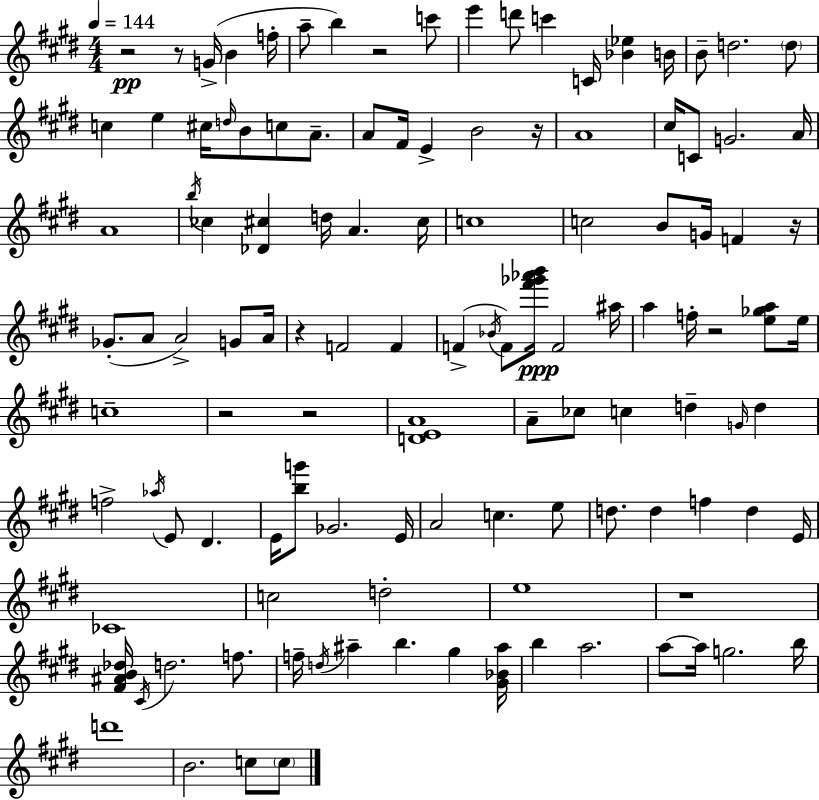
X:1
T:
M:4/4
L:1/8
Q:1/4=144
K:E
!pp!z4 z (!accent!=G/2 B2 .=f/2 | !tenuto!a b2) z4 =c' | e'2 =d' =c'2 =C/2 [_B_e]2 =B/2 | !tenuto!B =d6 =d |
=c2 e2 ^c/2 {=d/2} B =c !tenuto!A3/2 | A F/2 !accent!E2 B4 z/2 | A8 | c/2 =C =G6 A/2 |
A8 | {/b/2} _c2 [_D^c]2 =d/2 A3 ^c/2 | =c8 | =c4 B =G/2 =F2 z/2 |
(._G3/2 A !accent!A4) =G A/2 | z2 =F4 =F2 | (!accent!=F2 {/_B/2} =F) !ppp![^f'_g'_a'=b']/2 =F4 ^a/2 | a2 .=f/2 z4 [e_ga] e/2 |
!tenuto!=c8 | z4 z4 | [=DEA]8 | !tenuto!A _c =c2 !tenuto!=d2 {=G/2} =d2 |
!accent!=f4 {/_a/2} E D3 | E/2 [b=g'] _G6 E/2 | A4 =c3 e | =d3/2 =d2 =f2 =d2 E/2 |
_C8 | =c4 .=d4 | e8 | z8 |
[F^AB_d]/2 {/C/2} =d6 =f3/2 | !tenuto!=f/2 {/=d/2} !tenuto!^a2 b3 g2 [G_B^a]/2 | b2 a6 | a- a/2 =g6 b/2 |
=d'8 | B6 =c =c |]